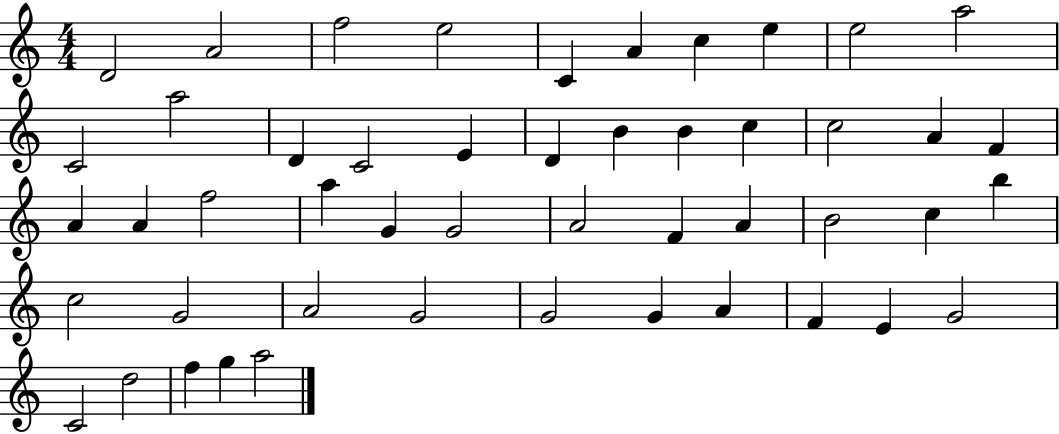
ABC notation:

X:1
T:
M:4/4
L:1/8
K:C
D4 A4 | f4 e4 | C2 A2 c2 e2 | e4 a4 |
C4 a4 | D2 C4 E2 | D2 B2 B2 c2 | c4 A2 F2 |
A2 A2 f4 | a2 G2 G4 | A4 F2 A2 | B4 c2 b2 |
c4 G4 | A4 G4 | G4 G2 A2 | F2 E2 G4 |
C4 d4 | f2 g2 a4 |]